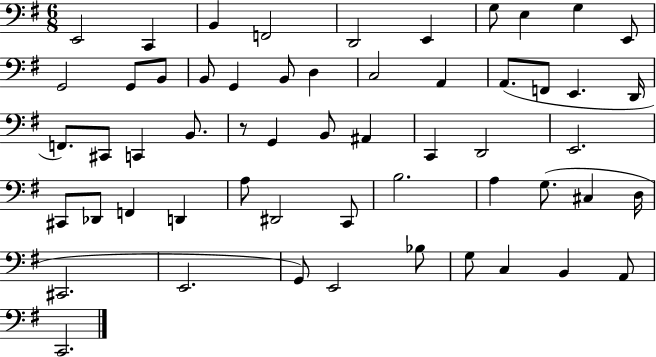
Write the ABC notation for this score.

X:1
T:
M:6/8
L:1/8
K:G clef=bass
E,,4 C,,2 | B,,2 =F,,4 | D,,4 E,,2 | G, E,2 G,2 E,, |
G,,4 G,, B,, | B,, G,,2 B,, D,2 | C,4 A,,2 | (A,,3/2 =F,, E,,3 D,,/2 |
=F,,3/2) ^C,, =C,,2 B,,3/2 | z G,,2 B,, ^A,,2 | C,,2 D,,4 | E,,6 |
^C,, _D,, =F,,2 =D,,2 | A, ^D,,4 C,, | B,6 | A,2 (G,3/2 ^C,2 D,/2 |
^C,,6 | E,,6 | G,,) E,,4 _B, | G, C,2 B,,2 A,, |
C,,6 |]